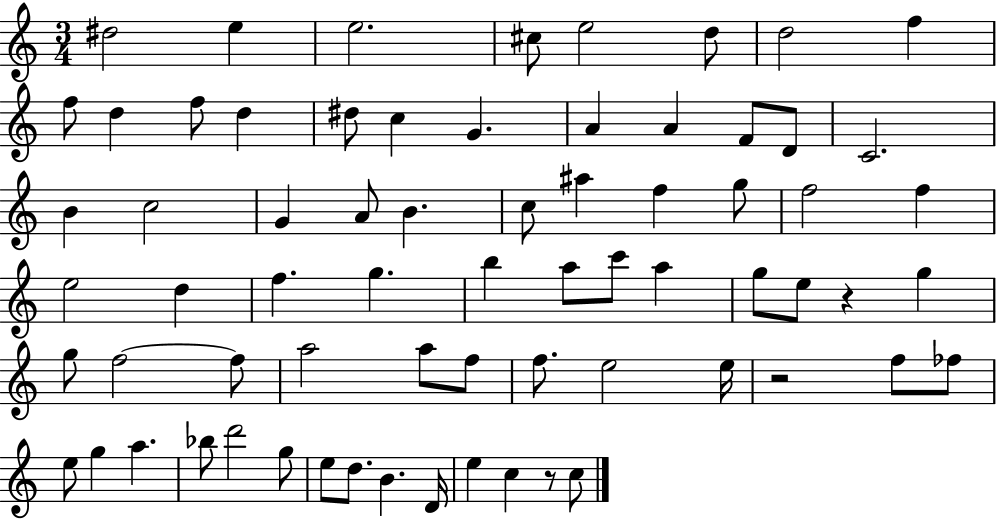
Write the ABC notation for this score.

X:1
T:
M:3/4
L:1/8
K:C
^d4 e2 | e6 | ^c e4 d | d4 f2 |
f d2 f d2 | ^d c2 G3 | A2 A2 F D | C6 |
B2 c4 | G2 A B3 | c ^a2 f2 g | f4 f2 |
e4 d2 | f3 g3 | b2 a c' a2 | g e z2 g2 |
g f4- f | a4 a f | f3/2 e4 e/2 | z4 f _f |
e g2 a3 | _b d'4 g | e d3/2 B3 D/2 | e2 c2 z c |]